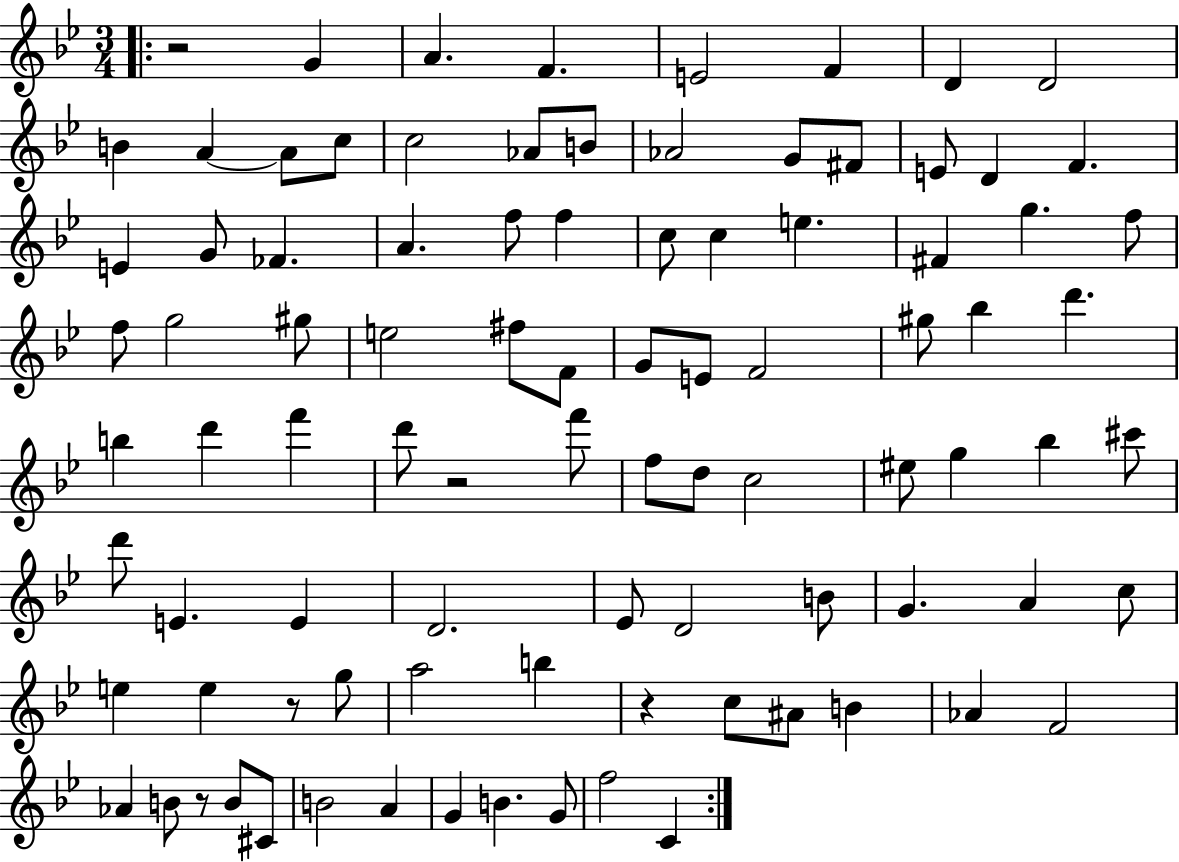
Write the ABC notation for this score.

X:1
T:
M:3/4
L:1/8
K:Bb
|: z4 G2 | A3 F3 | =E4 F2 | D2 D4 |
=B2 A2- A c | c4 _A =B | _A4 G ^F | =E D2 F3 |
=E2 G _F3 | A3 f f2 | c c2 =e3 | ^F2 g3 =f |
f g4 ^g | =e4 ^f =F | G =E F4 | ^g b2 d'3 |
=b2 d'2 f'2 | d' z4 f' | f d c4 | ^e g2 b2 ^c' |
d' =E3 =E2 | D6 | E D4 =B | G3 A2 c |
=e2 =e2 z g | a4 =b2 | z2 c ^A =B2 | _A2 F4 |
_A2 =B z =B ^C | =B4 A2 | G2 =B3 G | f4 C2 :|